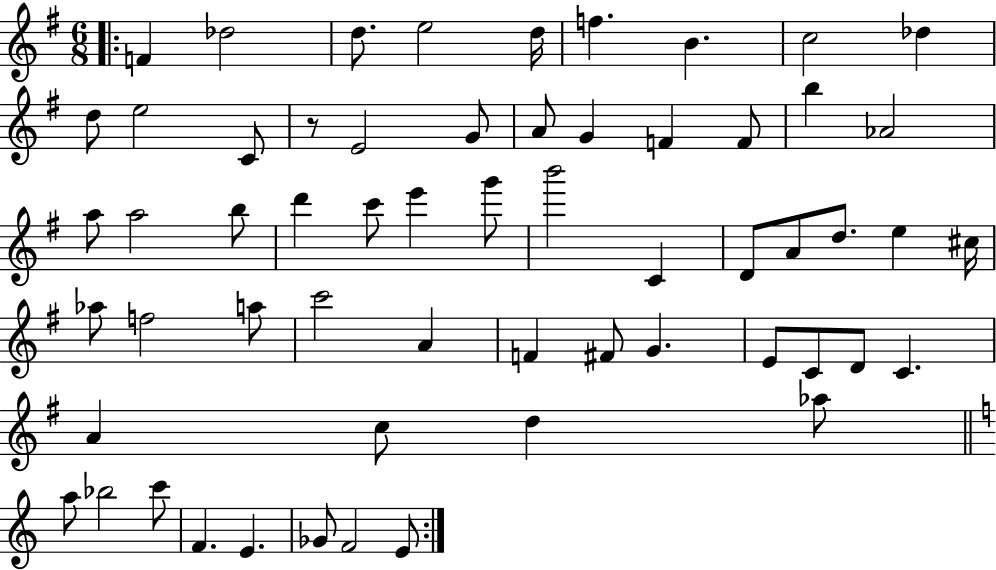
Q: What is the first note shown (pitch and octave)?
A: F4